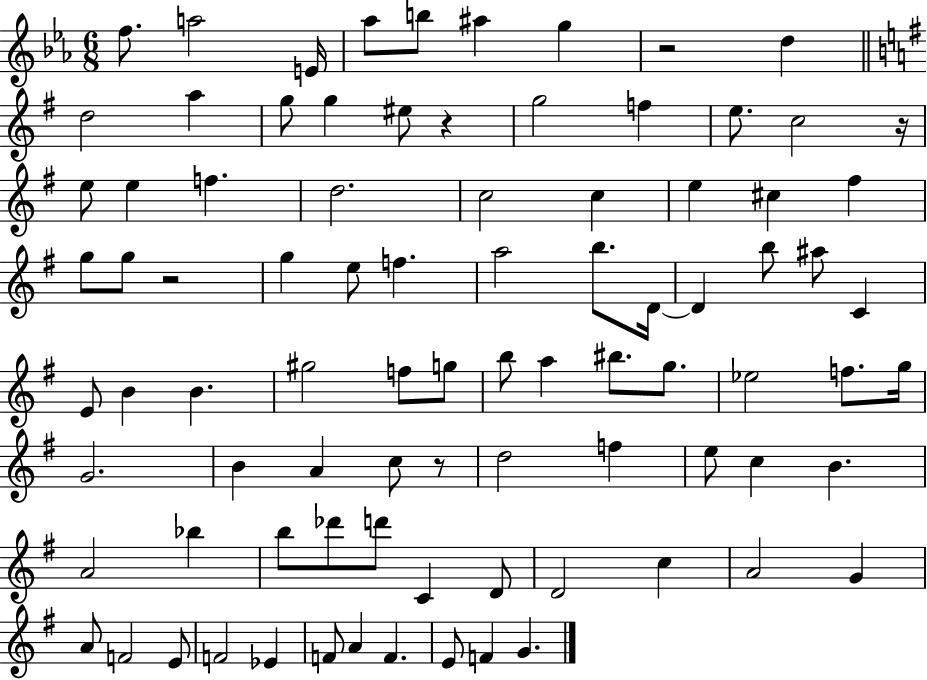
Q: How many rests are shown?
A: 5